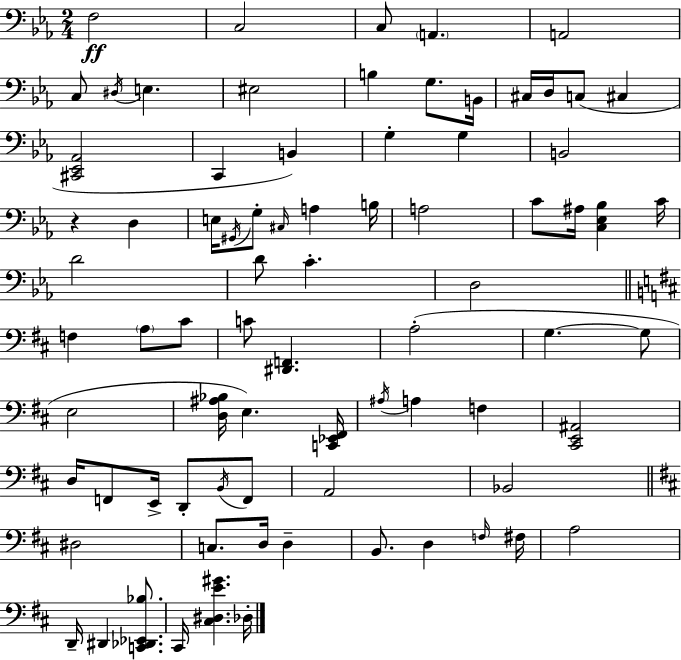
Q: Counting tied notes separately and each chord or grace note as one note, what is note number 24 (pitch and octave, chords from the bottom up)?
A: E3